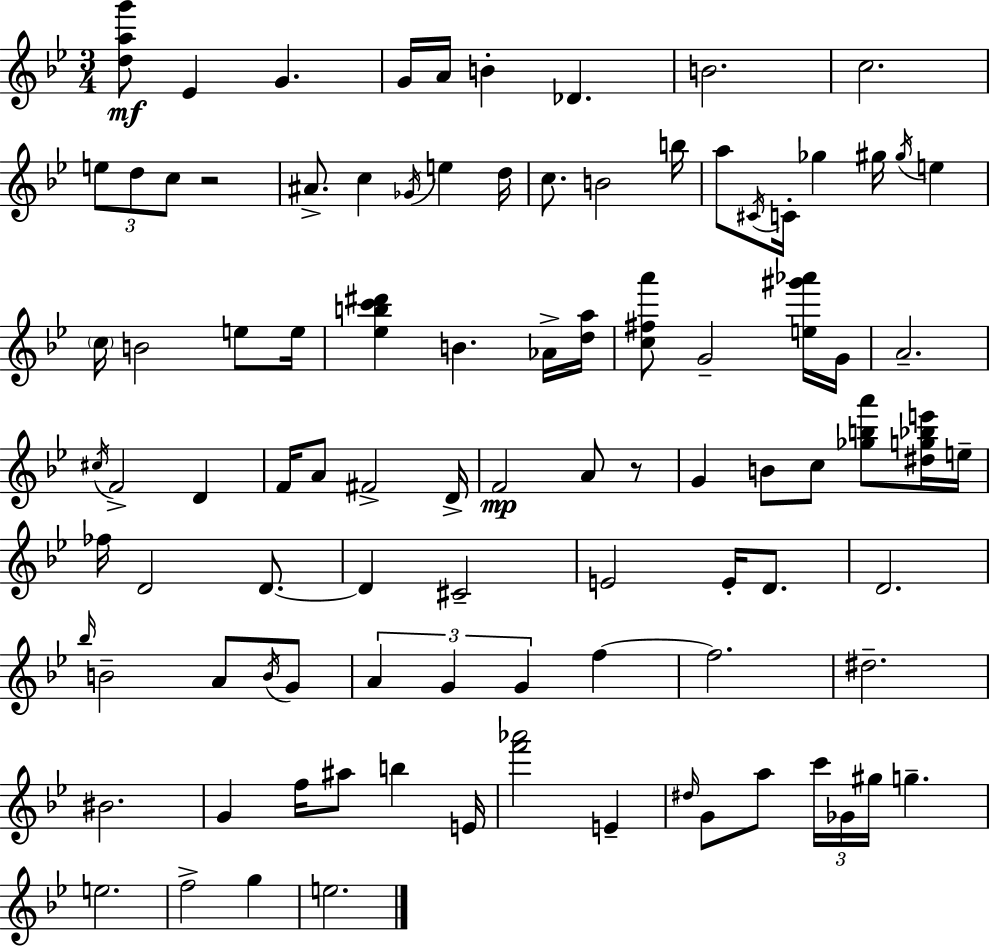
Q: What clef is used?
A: treble